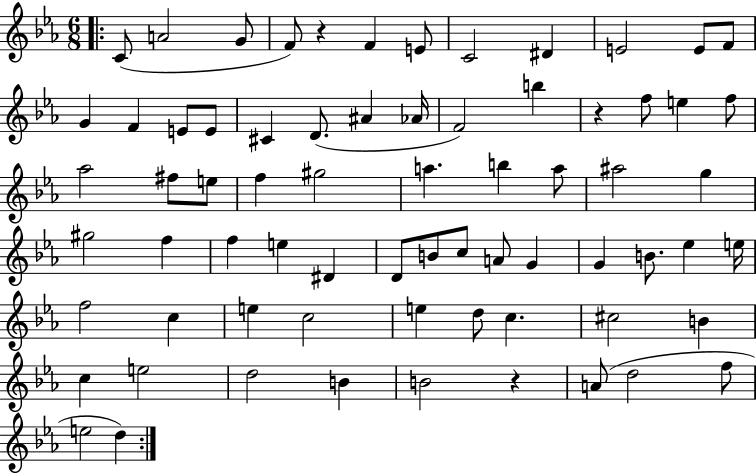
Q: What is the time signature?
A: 6/8